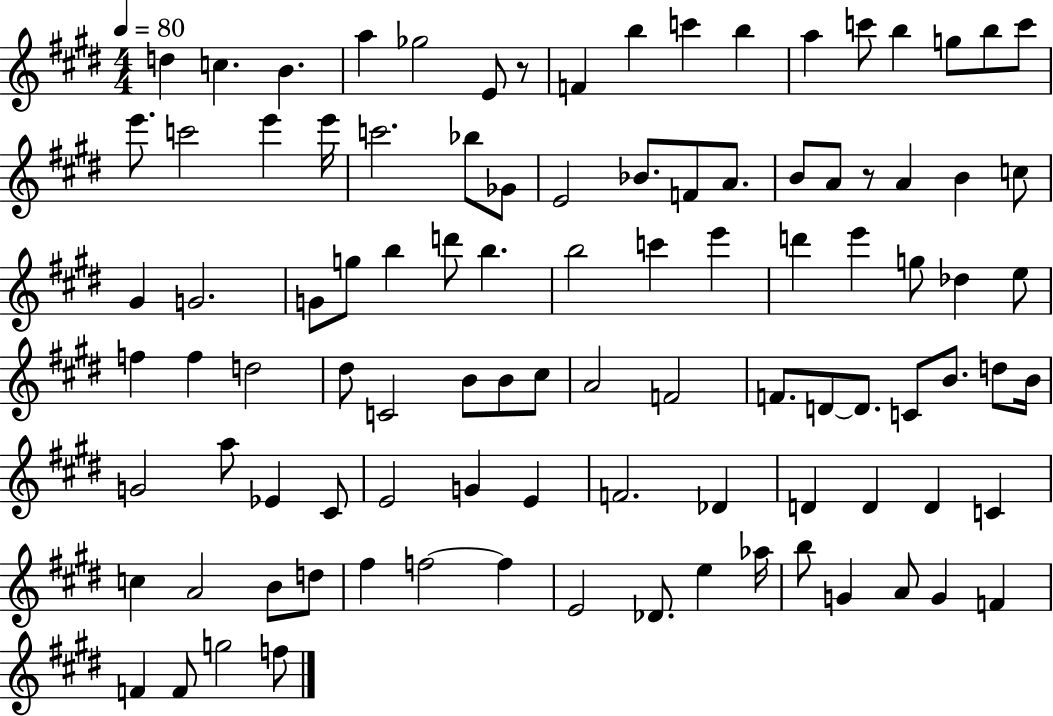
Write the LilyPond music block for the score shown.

{
  \clef treble
  \numericTimeSignature
  \time 4/4
  \key e \major
  \tempo 4 = 80
  d''4 c''4. b'4. | a''4 ges''2 e'8 r8 | f'4 b''4 c'''4 b''4 | a''4 c'''8 b''4 g''8 b''8 c'''8 | \break e'''8. c'''2 e'''4 e'''16 | c'''2. bes''8 ges'8 | e'2 bes'8. f'8 a'8. | b'8 a'8 r8 a'4 b'4 c''8 | \break gis'4 g'2. | g'8 g''8 b''4 d'''8 b''4. | b''2 c'''4 e'''4 | d'''4 e'''4 g''8 des''4 e''8 | \break f''4 f''4 d''2 | dis''8 c'2 b'8 b'8 cis''8 | a'2 f'2 | f'8. d'8~ d'8. c'8 b'8. d''8 b'16 | \break g'2 a''8 ees'4 cis'8 | e'2 g'4 e'4 | f'2. des'4 | d'4 d'4 d'4 c'4 | \break c''4 a'2 b'8 d''8 | fis''4 f''2~ f''4 | e'2 des'8. e''4 aes''16 | b''8 g'4 a'8 g'4 f'4 | \break f'4 f'8 g''2 f''8 | \bar "|."
}